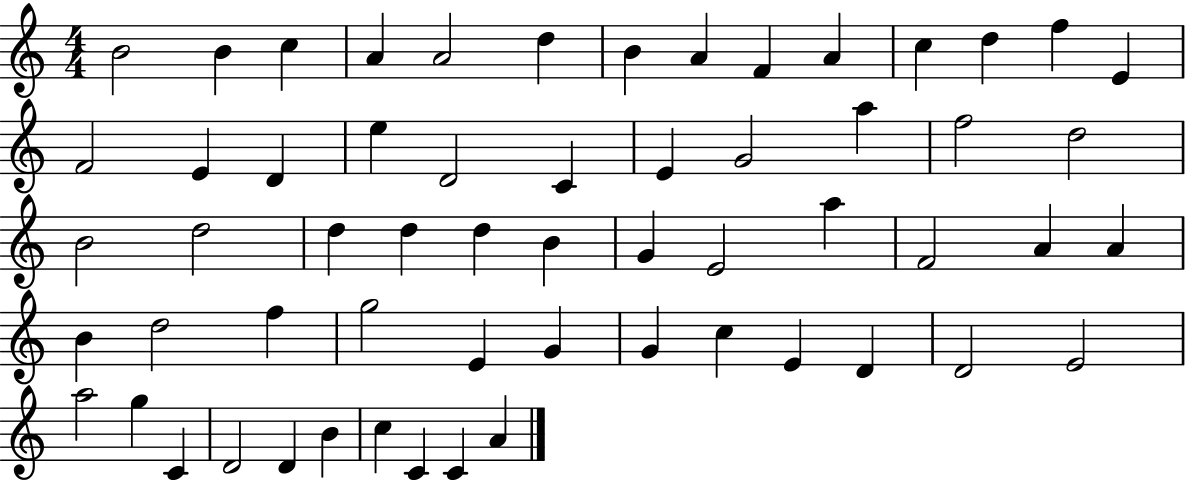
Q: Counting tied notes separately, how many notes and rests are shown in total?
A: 59